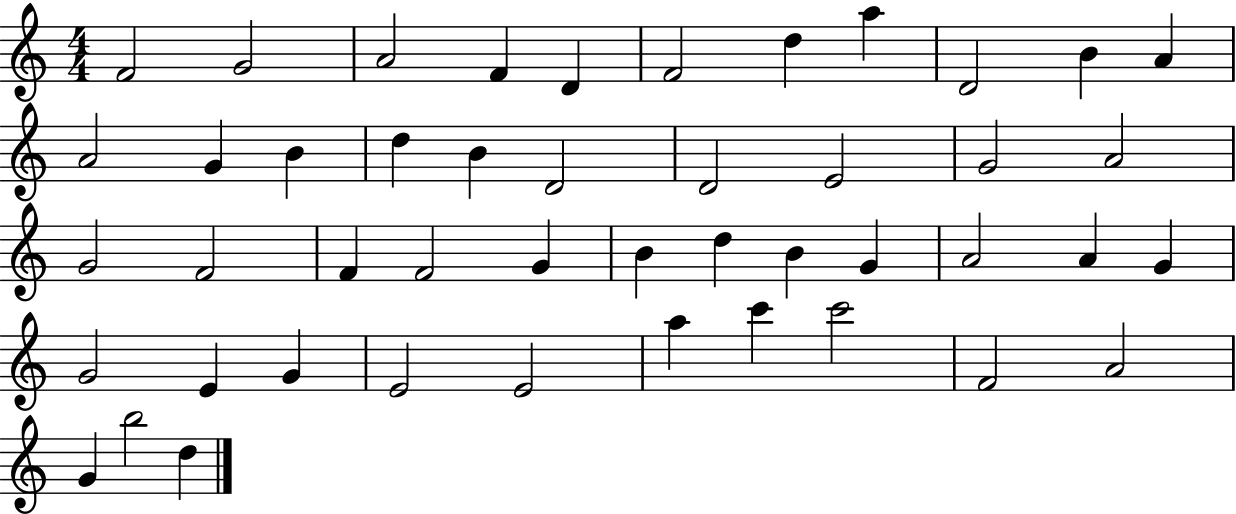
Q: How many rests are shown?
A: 0